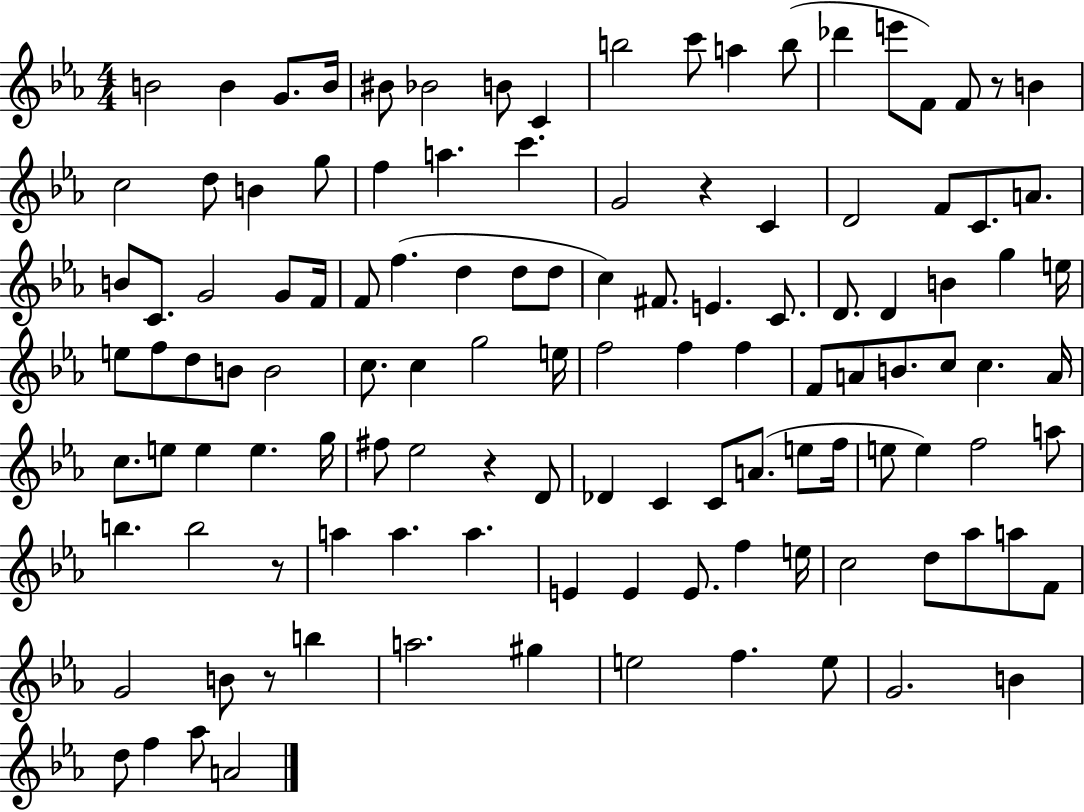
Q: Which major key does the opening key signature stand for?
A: Eb major